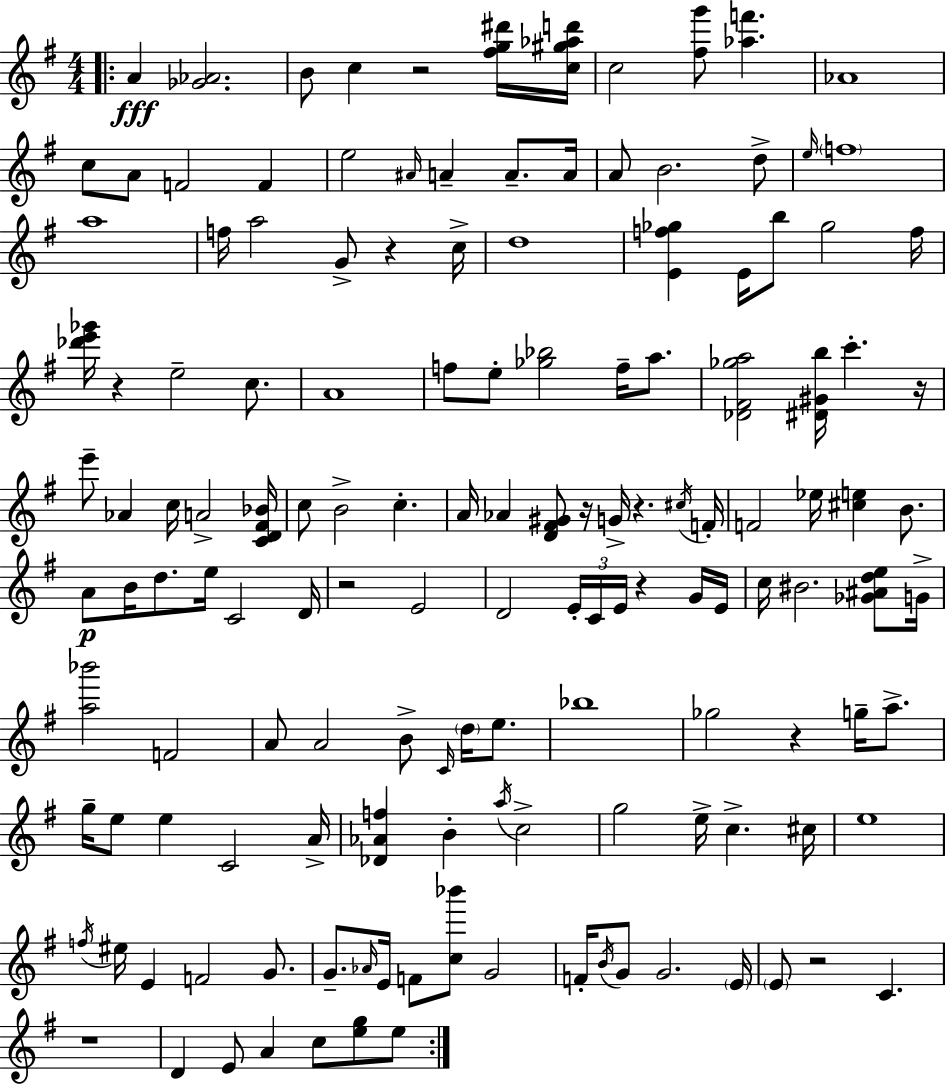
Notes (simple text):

A4/q [Gb4,Ab4]/h. B4/e C5/q R/h [F#5,G5,D#6]/s [C5,G#5,Ab5,D6]/s C5/h [F#5,G6]/e [Ab5,F6]/q. Ab4/w C5/e A4/e F4/h F4/q E5/h {A#4/s} A4/q A4/e. A4/s A4/e B4/h. D5/e {E5/s} F5/w A5/w F5/s A5/h G4/e R/q C5/s D5/w [E4,F5,Gb5]/q E4/s B5/e Gb5/h F5/s [Db6,E6,Gb6]/s R/q E5/h C5/e. A4/w F5/e E5/e [Gb5,Bb5]/h F5/s A5/e. [Db4,F#4,Gb5,A5]/h [D#4,G#4,B5]/s C6/q. R/s E6/e Ab4/q C5/s A4/h [C4,D4,F#4,Bb4]/s C5/e B4/h C5/q. A4/s Ab4/q [D4,F#4,G#4]/e R/s G4/s R/q. {C#5/s} F4/s F4/h Eb5/s [C#5,E5]/q B4/e. A4/e B4/s D5/e. E5/s C4/h D4/s R/h E4/h D4/h 3(E4/s C4/s E4/s) R/q G4/s E4/s C5/s B#4/h. [Gb4,A#4,D5,E5]/e G4/s [A5,Bb6]/h F4/h A4/e A4/h B4/e {C4/s} D5/s E5/e. Bb5/w Gb5/h R/q G5/s A5/e. G5/s E5/e E5/q C4/h A4/s [Db4,Ab4,F5]/q B4/q {A5/s} C5/h G5/h E5/s C5/q. C#5/s E5/w {F5/s} E#5/s E4/q F4/h G4/e. G4/e. {Ab4/s} E4/s F4/e [C5,Bb6]/e G4/h F4/s {B4/s} G4/e G4/h. E4/s E4/e R/h C4/q. R/w D4/q E4/e A4/q C5/e [E5,G5]/e E5/e